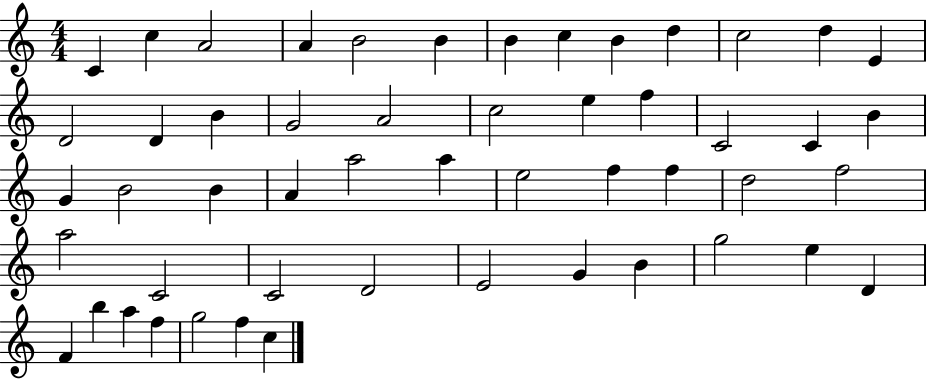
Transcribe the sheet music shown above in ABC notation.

X:1
T:
M:4/4
L:1/8
K:C
C2 c2 A4 | A2 B4 B2 | B2 c2 B2 d2 | c4 d2 E2 |
D4 D2 B2 | G4 A4 | c4 e2 f2 | C4 C2 B2 |
G2 B4 B2 | A2 a4 a2 | e4 f2 f2 | d4 f4 |
a4 C4 | C4 D4 | E4 G2 B2 | g4 e2 D2 |
F2 b2 a2 f2 | g4 f2 c2 |]